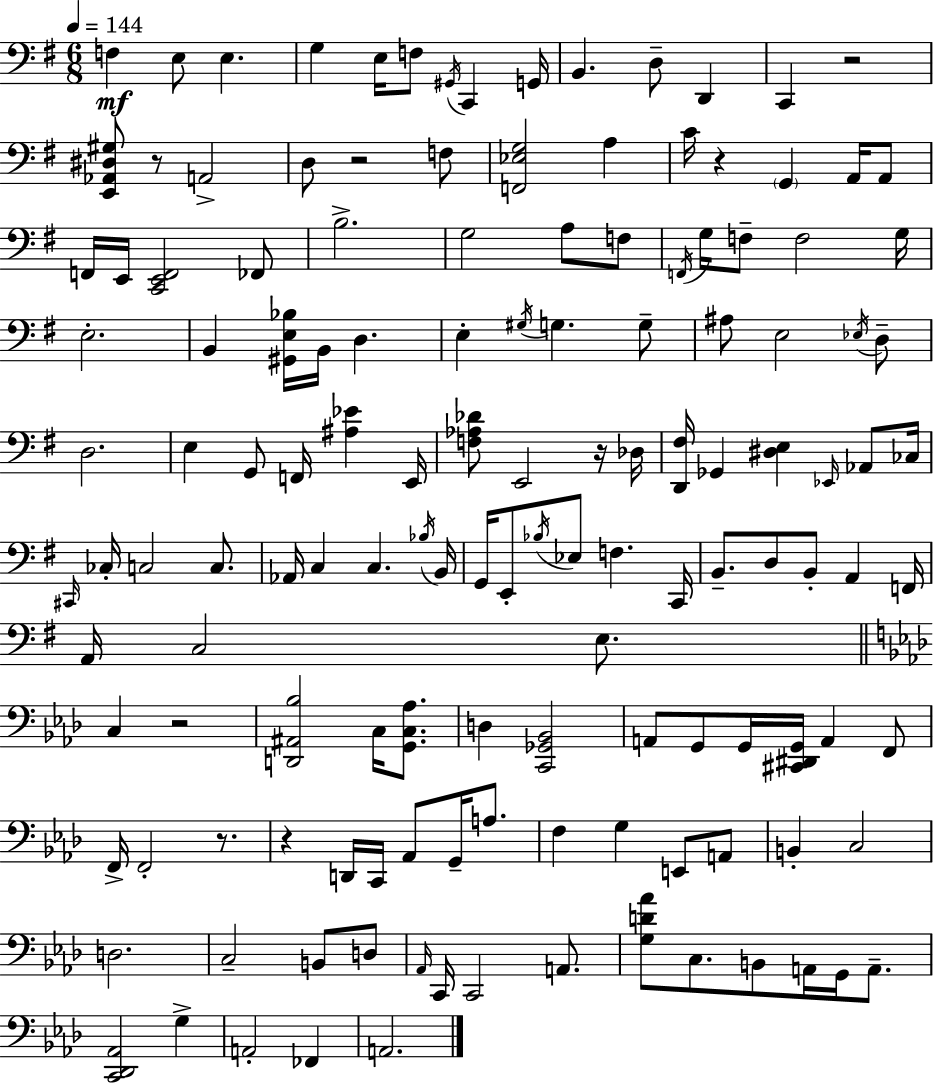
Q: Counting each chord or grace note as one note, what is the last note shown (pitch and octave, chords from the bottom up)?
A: A2